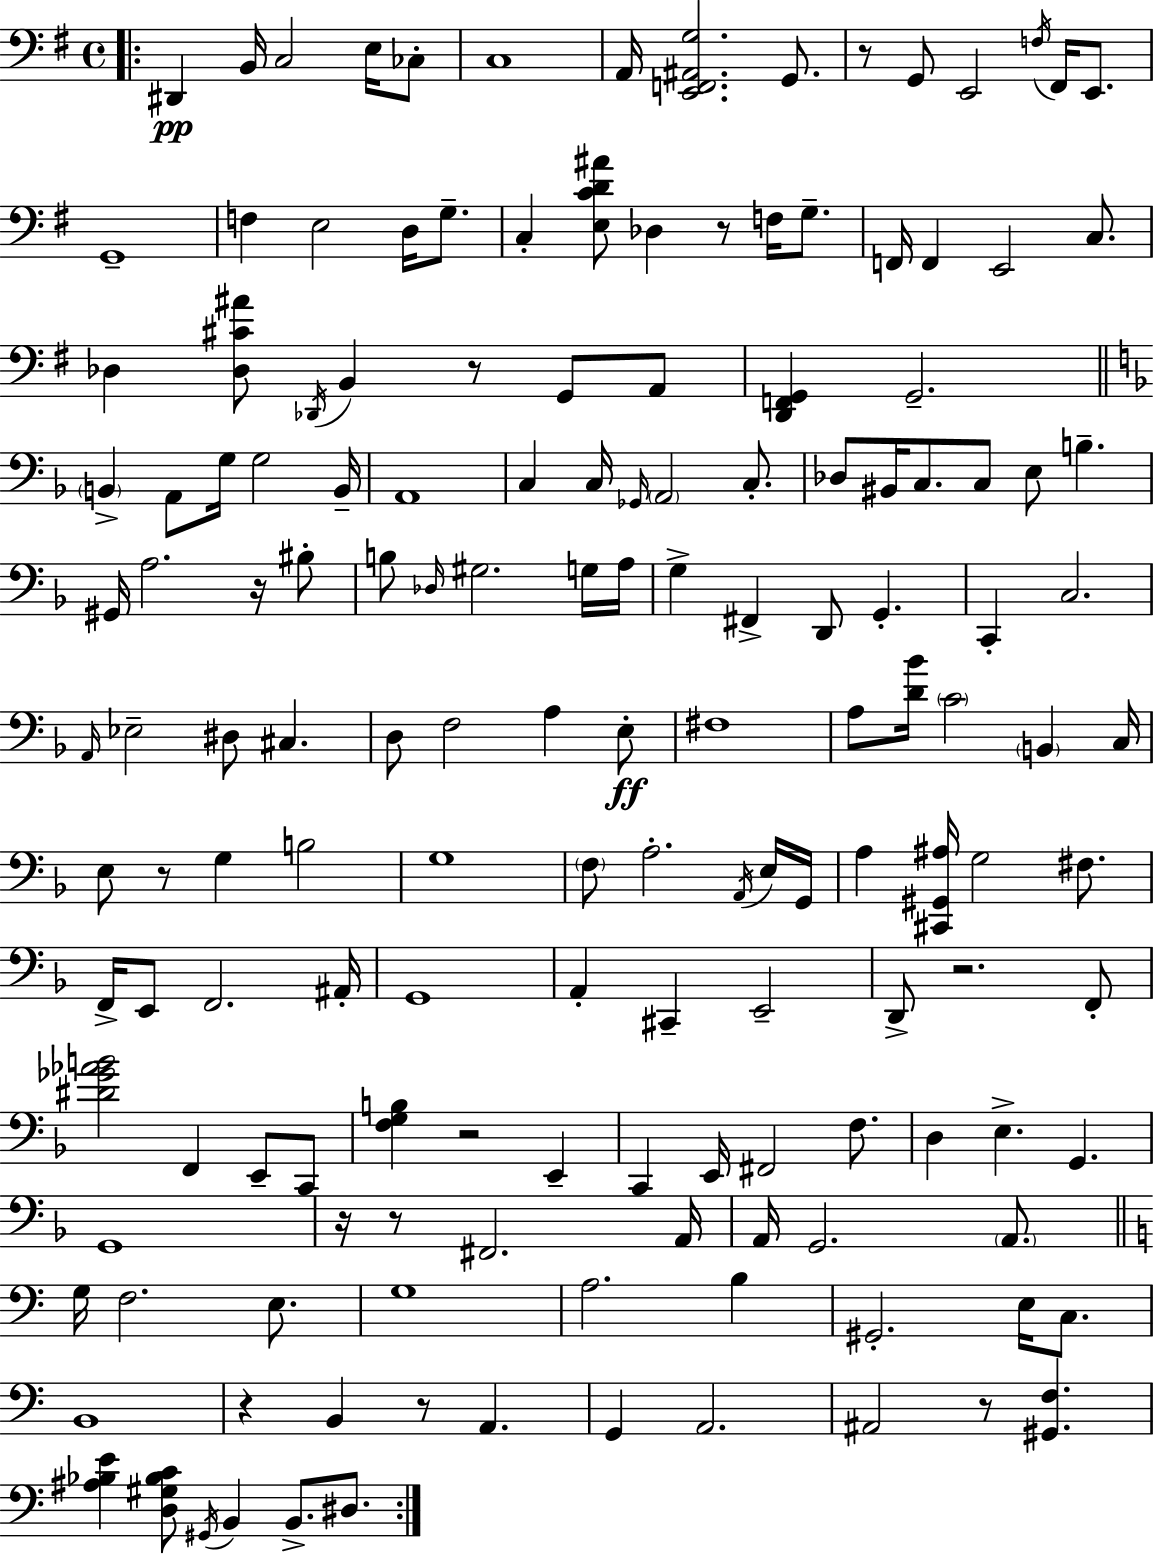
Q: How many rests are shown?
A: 12